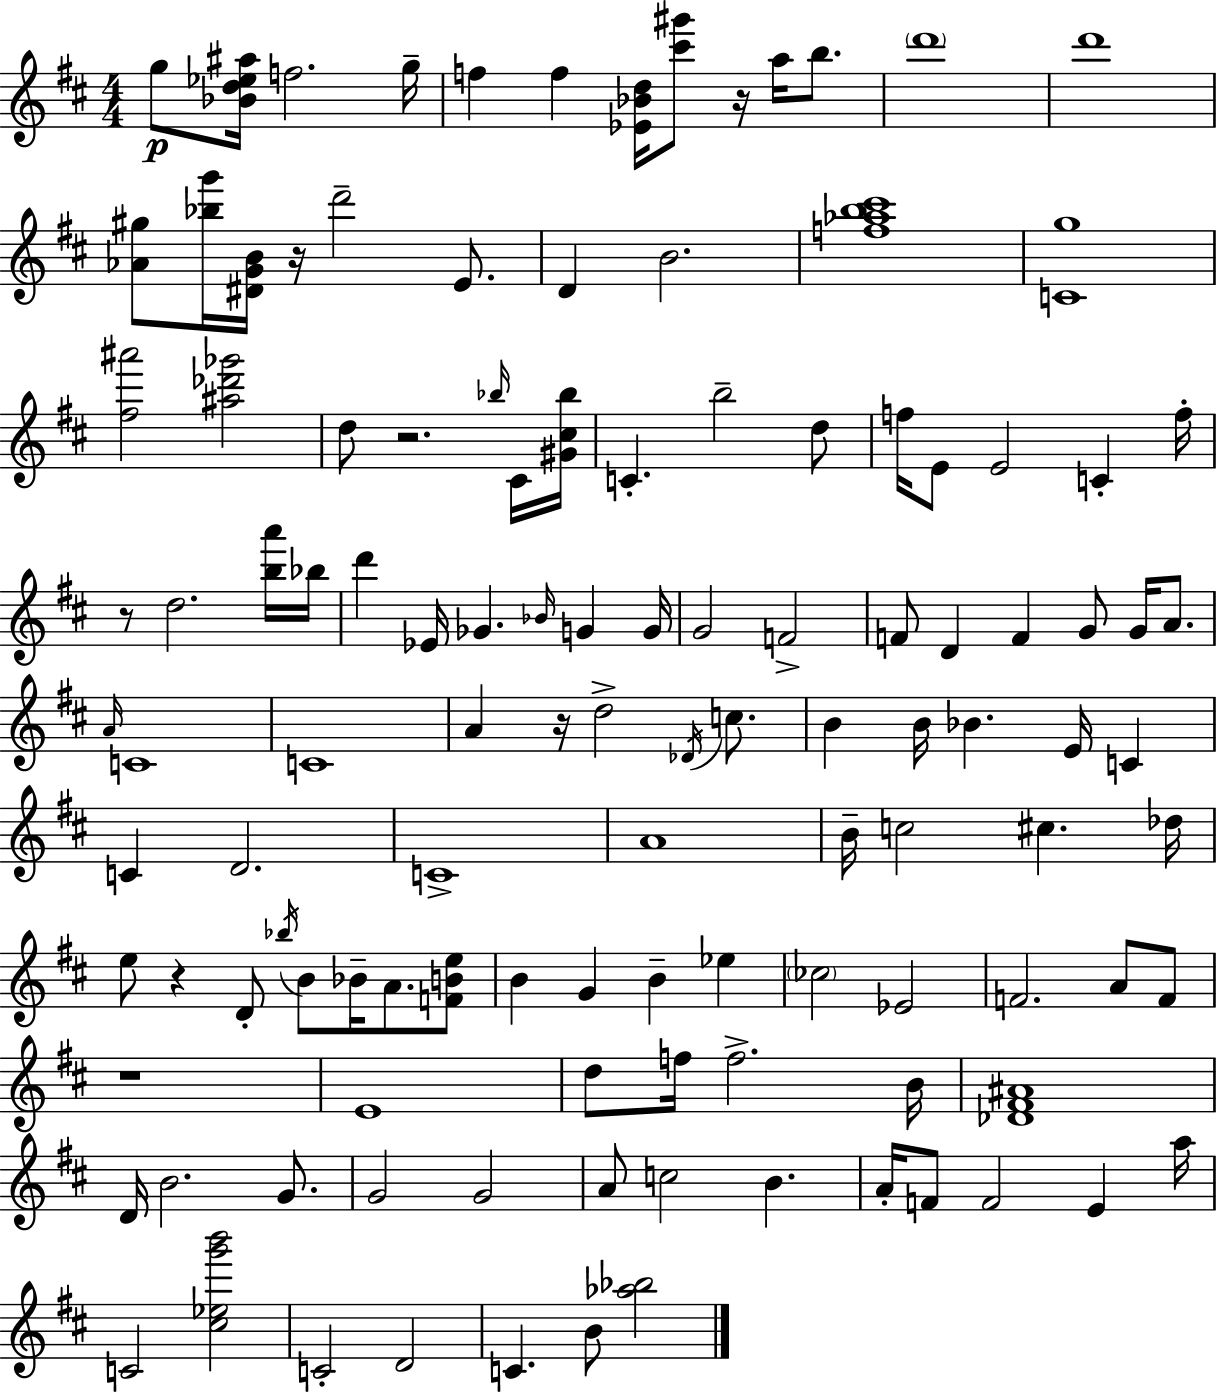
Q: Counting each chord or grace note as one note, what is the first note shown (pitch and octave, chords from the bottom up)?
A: G5